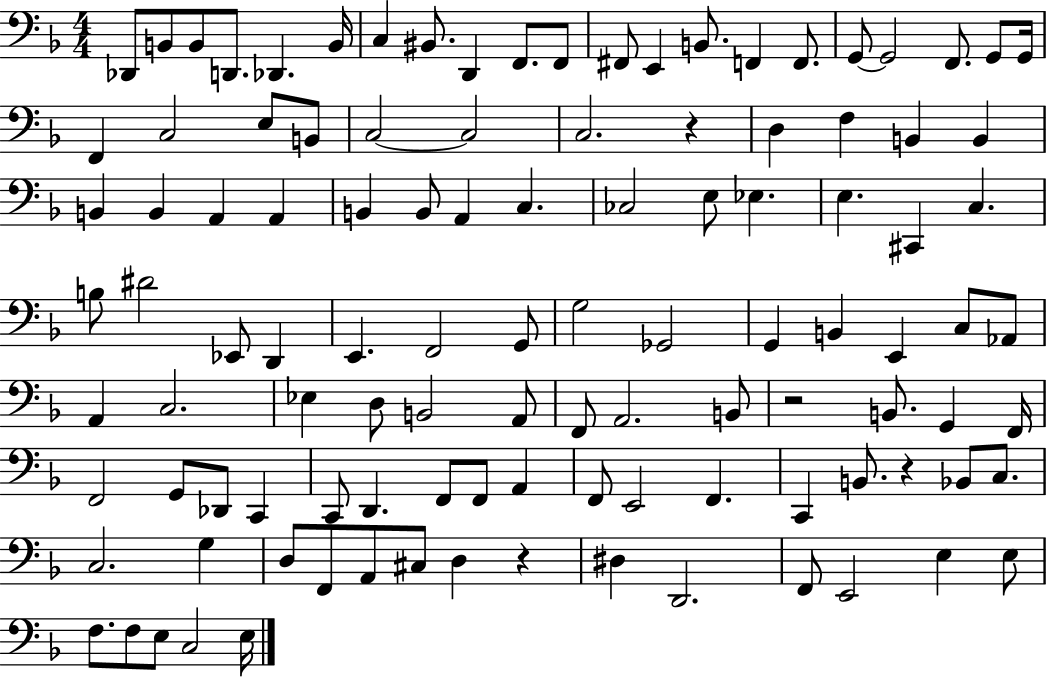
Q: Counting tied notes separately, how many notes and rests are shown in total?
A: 110